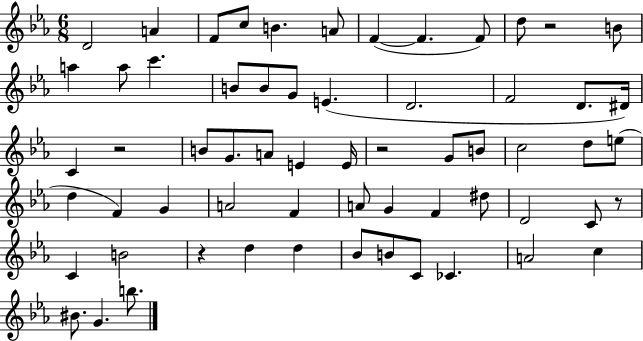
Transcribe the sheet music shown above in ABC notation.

X:1
T:
M:6/8
L:1/8
K:Eb
D4 =A2 | F c =B3 =A | (F2- F3 F) | d z4 =B |
=a2 =a c'3 | =B =B G (=E3 | D6 | F4 D3/2 ^D/2) |
C2 z4 | =B G3/2 =A =E2 =E/2 | z4 G =B | c4 d (=e |
d2 F2) G2 | =A4 F2 | =A G2 F2 ^d | D4 C z |
C2 =B4 | z2 d2 d2 | B =B C _C3 | =A4 c2 |
^B3/2 G3 =b3/2 |]